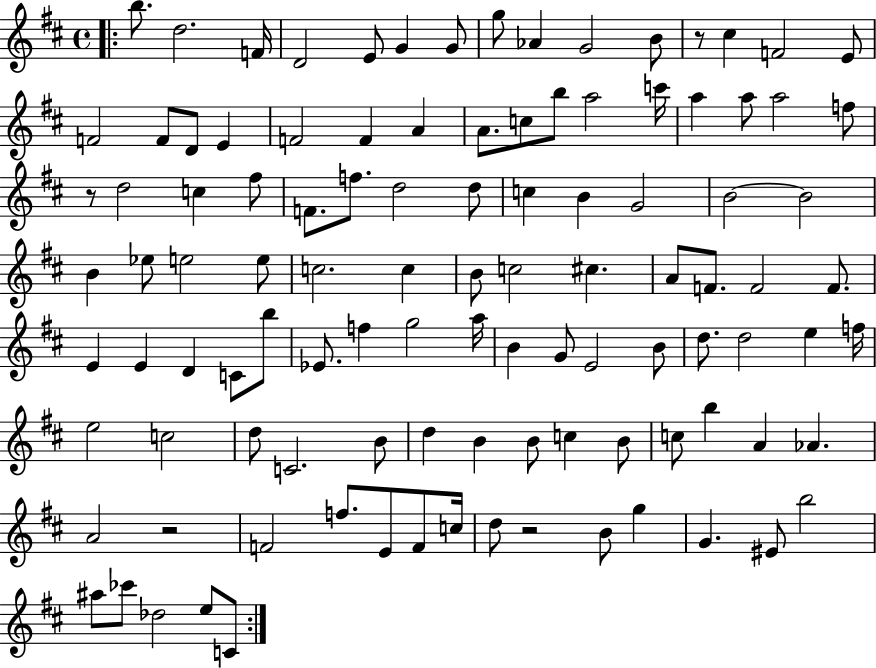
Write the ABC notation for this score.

X:1
T:
M:C
L:1/8
K:D
|: b3/2 d6 =F/2 | D4 E G2 G | g _A2 G4 B | z c2 =F4 E |
=F4 =F D E2 | =F4 =F2 A2 | A3/2 =c b a4 =c'/2 | a2 a a4 =f |
z d4 =c2 f | =F3/2 =f3/2 d4 d | =c2 B2 G4 | B4- B4 |
B2 _e =e4 =e | =c6 =c2 | B =c4 ^c3 | A =F3/2 =F4 =F3/2 |
E2 E2 D2 =C b | _E3/2 =f2 g4 a/2 | B2 G E4 B | d3/2 d4 e2 =f/2 |
e4 =c4 | d =C6 B | d2 B2 B =c2 B | =c b2 A2 _A3 |
A4 z4 | =F4 =f3/2 E =F =c/2 | d z4 B g2 | G3 ^E b4 |
^a _c' _d4 e =C :|